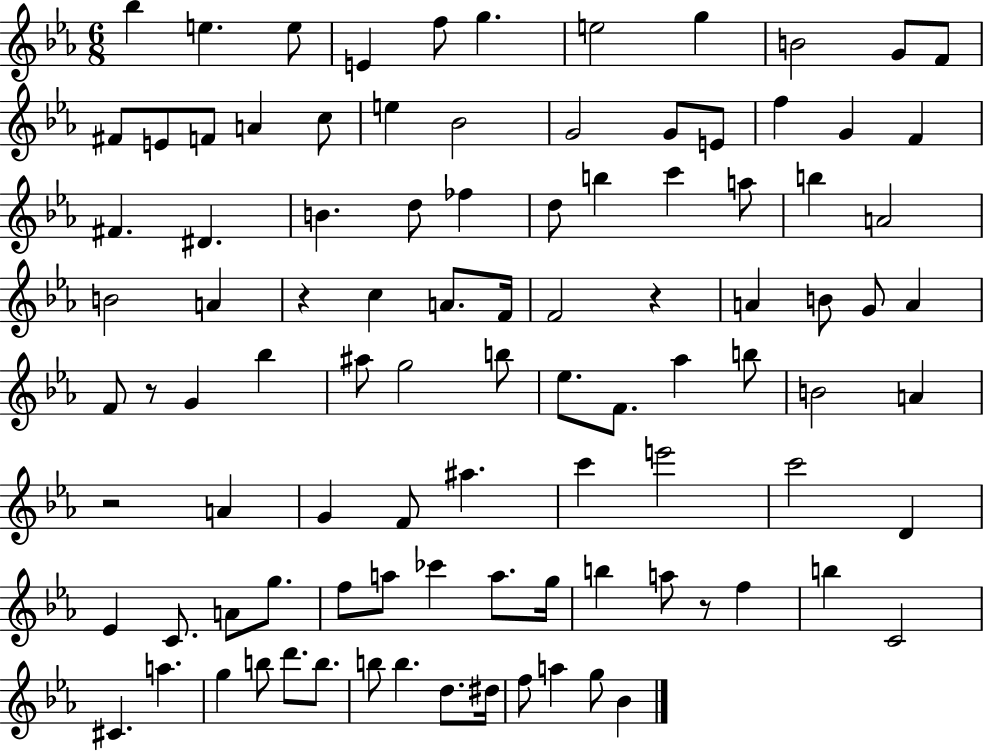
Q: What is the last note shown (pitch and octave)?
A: Bb4